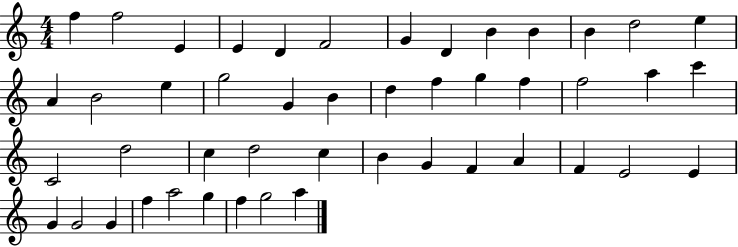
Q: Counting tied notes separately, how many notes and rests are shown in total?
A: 47